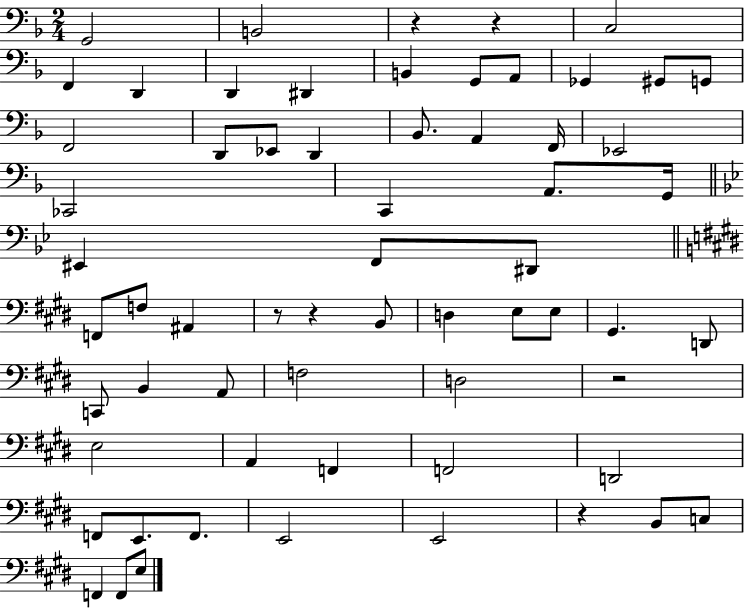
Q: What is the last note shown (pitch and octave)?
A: E3